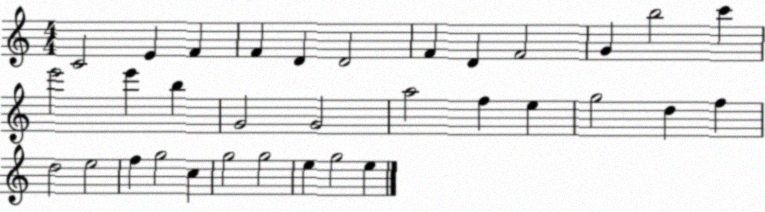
X:1
T:
M:4/4
L:1/8
K:C
C4 E2 F2 | F2 D2 D4 | F2 D2 F4 | G2 b4 c'2 |
e'4 e'2 b2 | G4 G4 | a4 f2 e2 | g4 d2 f2 |
d4 e4 | f2 g4 c2 | g4 g4 | e2 g4 e2 |]